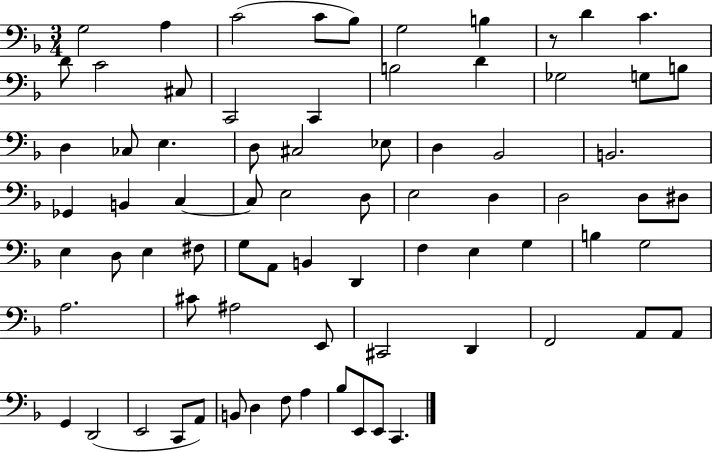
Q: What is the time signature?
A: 3/4